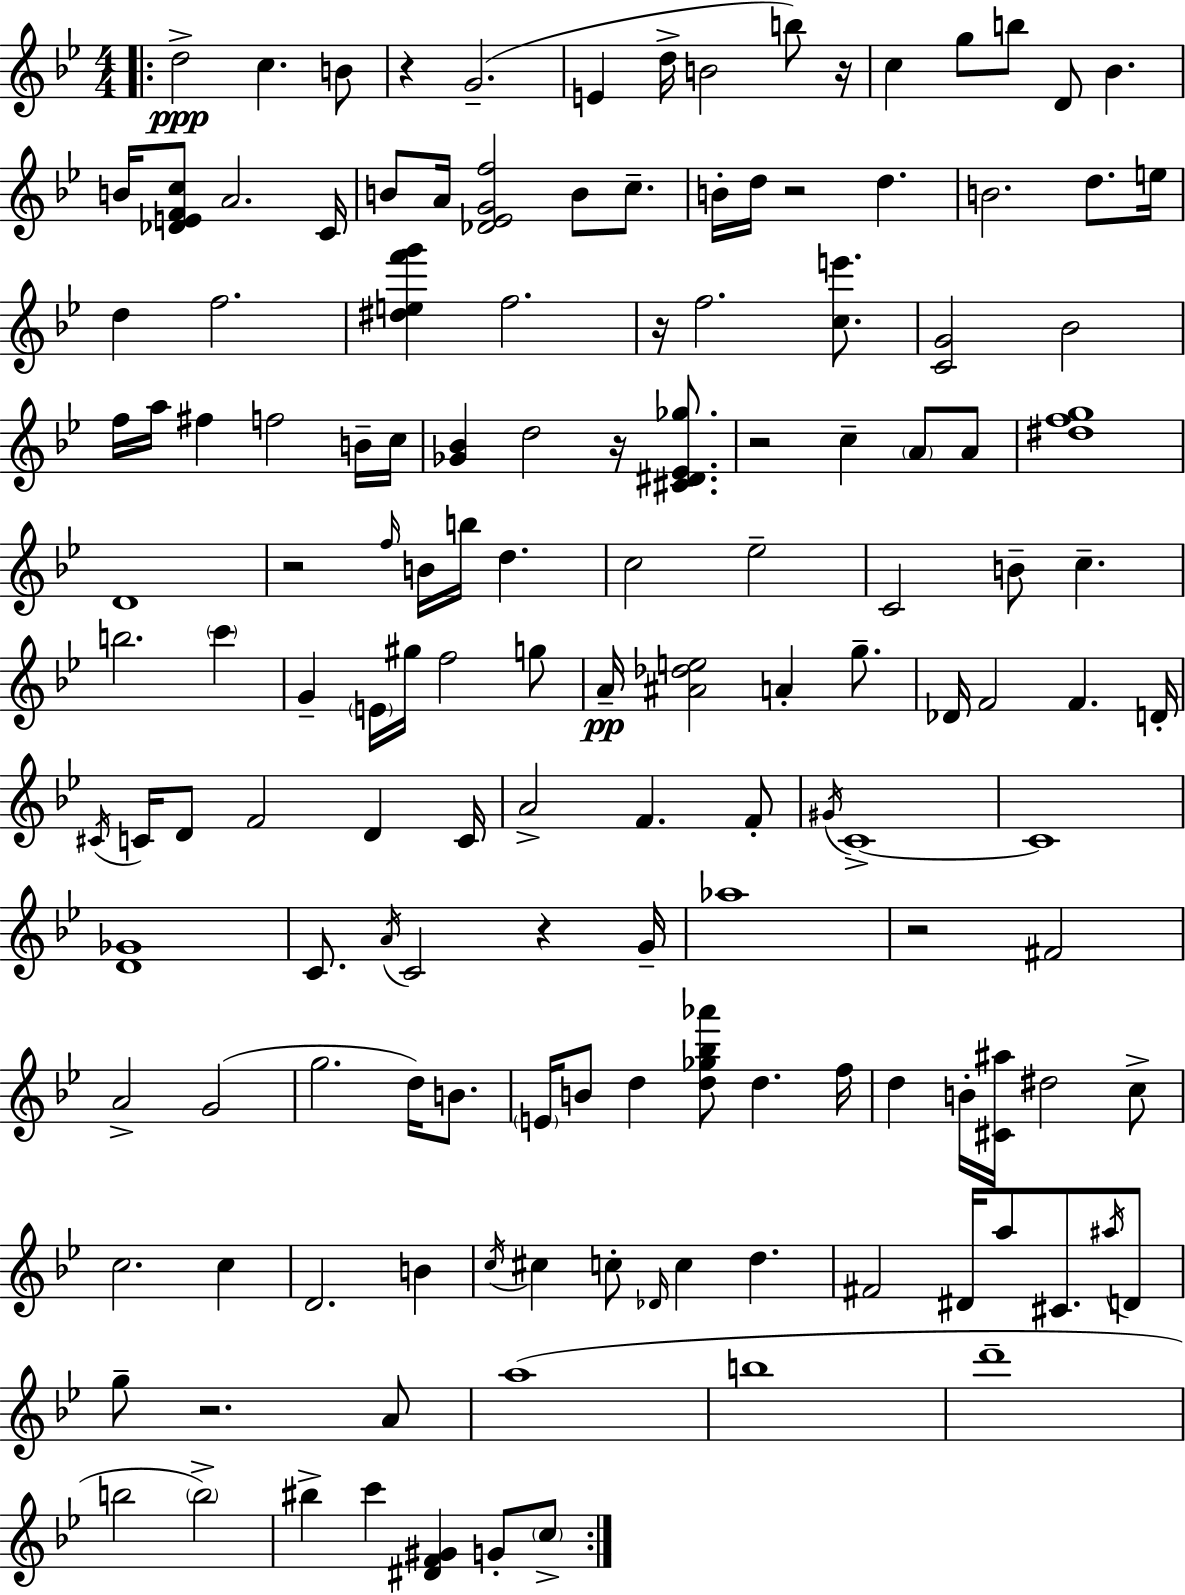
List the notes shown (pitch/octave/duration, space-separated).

D5/h C5/q. B4/e R/q G4/h. E4/q D5/s B4/h B5/e R/s C5/q G5/e B5/e D4/e Bb4/q. B4/s [Db4,E4,F4,C5]/e A4/h. C4/s B4/e A4/s [Db4,Eb4,G4,F5]/h B4/e C5/e. B4/s D5/s R/h D5/q. B4/h. D5/e. E5/s D5/q F5/h. [D#5,E5,F6,G6]/q F5/h. R/s F5/h. [C5,E6]/e. [C4,G4]/h Bb4/h F5/s A5/s F#5/q F5/h B4/s C5/s [Gb4,Bb4]/q D5/h R/s [C#4,D#4,Eb4,Gb5]/e. R/h C5/q A4/e A4/e [D#5,F5,G5]/w D4/w R/h {F5/s} B4/s B5/s D5/q. C5/h Eb5/h C4/h B4/e C5/q. B5/h. C6/q G4/q E4/s G#5/s F5/h G5/e A4/s [A#4,Db5,E5]/h A4/q G5/e. Db4/s F4/h F4/q. D4/s {C#4/s} C4/s D4/e F4/h D4/q C4/s A4/h F4/q. F4/e {G#4/s} C4/w C4/w [D4,Gb4]/w C4/e. {A4/s} C4/h R/q G4/s Ab5/w R/h F#4/h A4/h G4/h G5/h. D5/s B4/e. E4/s B4/e D5/q [D5,Gb5,Bb5,Ab6]/e D5/q. F5/s D5/q B4/s [C#4,A#5]/s D#5/h C5/e C5/h. C5/q D4/h. B4/q {C5/s} C#5/q C5/e {Db4/s} C5/q D5/q. F#4/h D#4/s A5/e C#4/e. {A#5/s} D4/e G5/e R/h. A4/e A5/w B5/w D6/w B5/h B5/h B#5/q C6/q [D#4,F4,G#4]/q G4/e C5/e